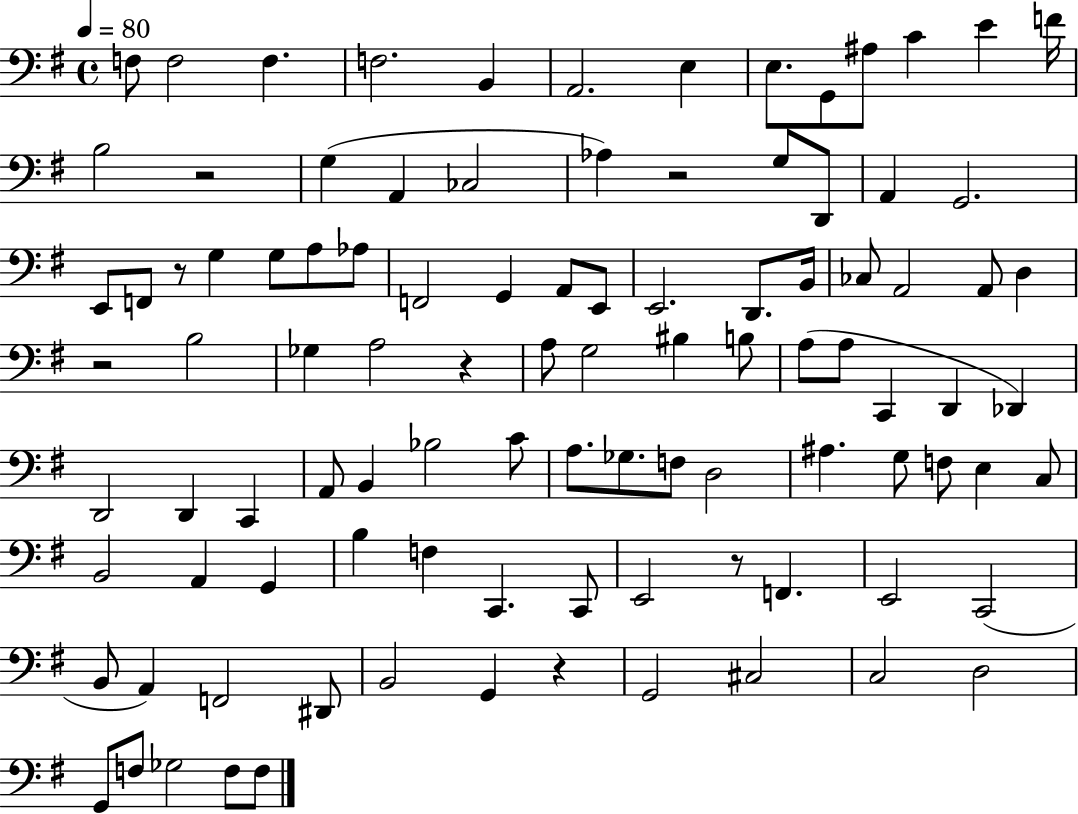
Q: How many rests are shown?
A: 7